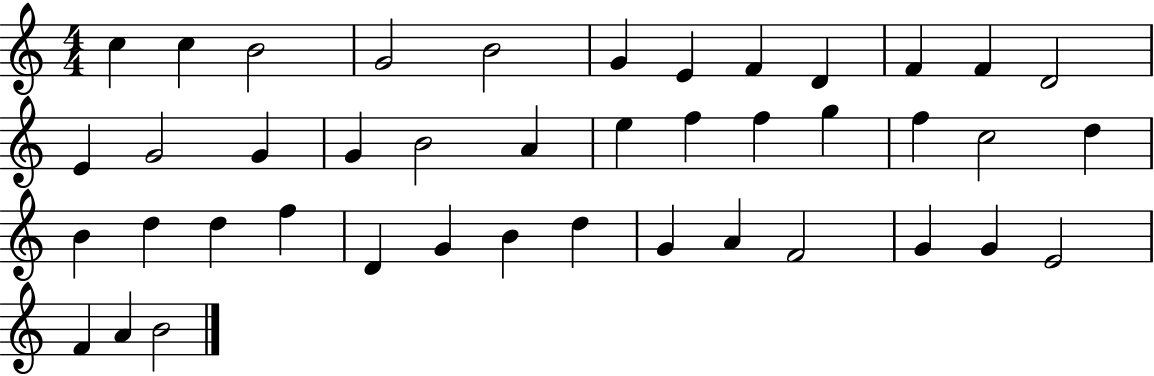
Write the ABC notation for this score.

X:1
T:
M:4/4
L:1/8
K:C
c2 c2 B4 | G4 B4 | G2 E2 F2 D2 | F2 F2 D4 |
E2 G4 G2 | G2 B4 A2 | e2 f2 f2 g2 | f2 c4 d2 |
B2 d2 d2 f2 | D2 G2 B2 d2 | G2 A2 F4 | G2 G2 E4 |
F2 A2 B4 |]